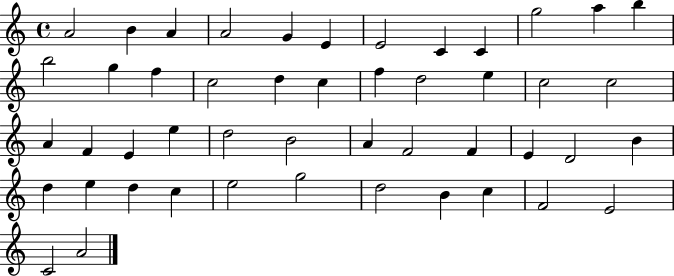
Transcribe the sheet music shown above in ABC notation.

X:1
T:
M:C
L:1/8
K:C
A4 B2 A2 | A4 G2 E2 | E4 C2 C2 | g4 a2 b2 |
b4 g2 f2 | c4 d2 c2 | f2 d4 e2 | c4 c4 |
A2 F2 E2 e2 | d4 B4 | A2 F4 F2 | E2 D4 B2 |
d2 e2 d2 c2 | e4 g4 | d4 B2 c2 | F4 E4 |
C4 A4 |]